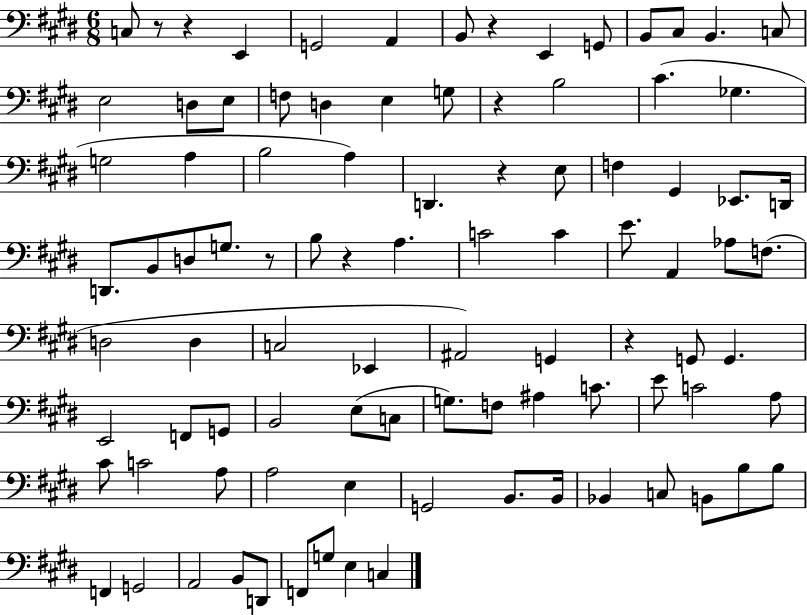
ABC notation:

X:1
T:
M:6/8
L:1/8
K:E clef=bass
=C, z z2 E,,2 | =G,,4 A,,2 | B,, z2 E,,2 =G,, | B,, C, B,,3 =C, |
E,4 =D, E, | =F, =D,2 E,2 =G, | z2 B,4 | (C3 _G,3 |
=G,4 A,2 | B,4 A,2) | =D,,3 z2 E, | =F,2 G,,2 _E,,3/2 =D,,/2 |
=D,,3/2 B,, =D, =G,3/2 z | B, z2 A,3 | =C4 =C2 | E3/2 A,,2 _A, (=F,3/2 |
=D,4 =D,2 | =C,4 _E,,2 | ^A,,4) =G,,2 | z2 =G,, =G,,3 |
E,,4 =F,, =G,, | B,,4 (E, =C, | =G,3/2) =F, ^A,2 =C3/2 | E =C4 A, |
C =C4 A, | A,4 E,2 | =G,,4 B,,3/2 B,,/2 | _B,,2 =C, =B,, =B, =B, |
=F,,2 =G,,4 | A,,4 B,, =D,, | =F,, =G, E,2 =C,2 |]